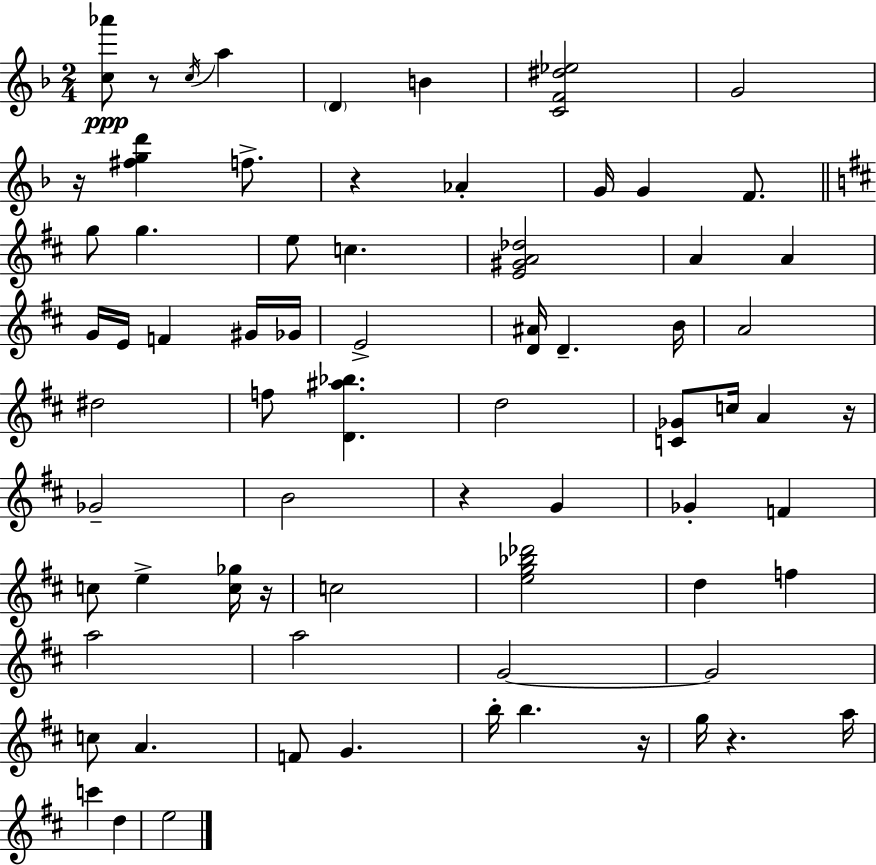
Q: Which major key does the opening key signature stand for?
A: F major